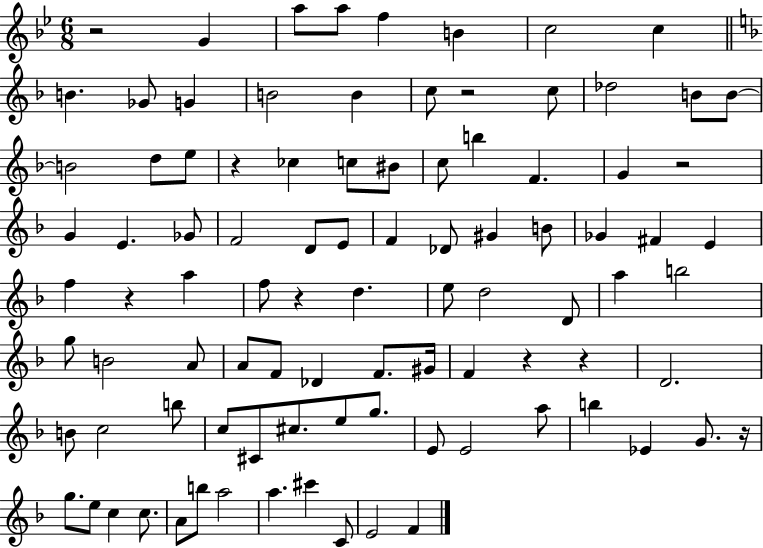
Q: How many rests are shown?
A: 9